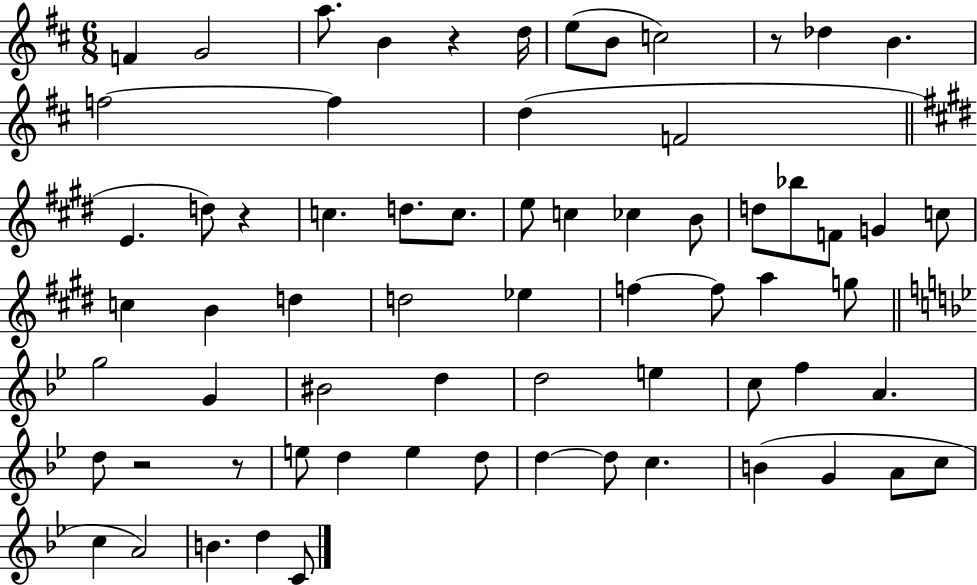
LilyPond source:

{
  \clef treble
  \numericTimeSignature
  \time 6/8
  \key d \major
  f'4 g'2 | a''8. b'4 r4 d''16 | e''8( b'8 c''2) | r8 des''4 b'4. | \break f''2~ f''4 | d''4( f'2 | \bar "||" \break \key e \major e'4. d''8) r4 | c''4. d''8. c''8. | e''8 c''4 ces''4 b'8 | d''8 bes''8 f'8 g'4 c''8 | \break c''4 b'4 d''4 | d''2 ees''4 | f''4~ f''8 a''4 g''8 | \bar "||" \break \key bes \major g''2 g'4 | bis'2 d''4 | d''2 e''4 | c''8 f''4 a'4. | \break d''8 r2 r8 | e''8 d''4 e''4 d''8 | d''4~ d''8 c''4. | b'4( g'4 a'8 c''8 | \break c''4 a'2) | b'4. d''4 c'8 | \bar "|."
}